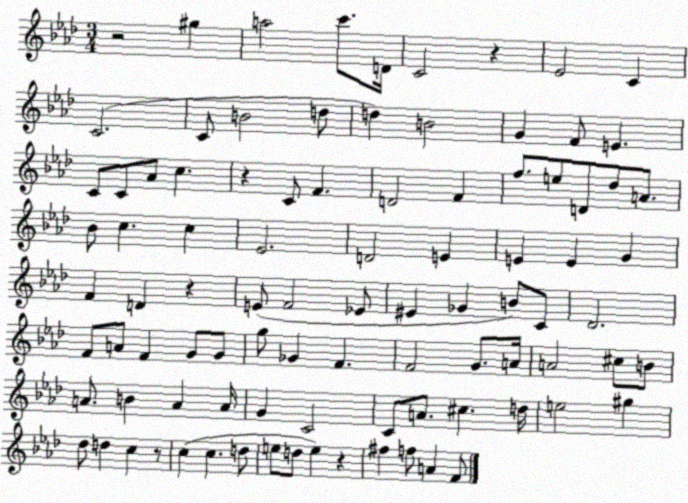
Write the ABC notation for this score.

X:1
T:
M:3/4
L:1/8
K:Ab
z4 ^g2 | =a4 c'3/2 =D/2 | C4 z2 | E4 C2 |
(C6 | C =B4 =d | =d2) =B4 | G2 F =E3 |
C C A c3 | z2 C F3 | =D4 F2 | f3/2 =e =D _d =A3/2 |
B c3 c2 | E6 | =D4 =E2 | =E2 =E2 G2 |
F2 =D2 z2 | (=E F4 _E | ^E2 _G2 =B) C | D6 |
F =A F2 G G | g _G2 F3 | F4 G3/2 =A/2 | =A4 ^c =B |
=A3/2 =B2 =A2 =A/2 | G2 C4 | C =A3/2 ^c3 =d/2 | =e4 ^g2 |
d =d2 c2 z | (c2 c3 =d | =e =d =e2) z2 | ^f2 =f =A2 =F |]